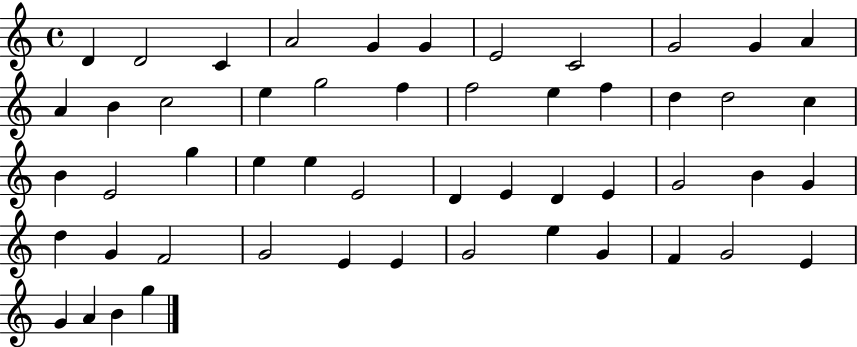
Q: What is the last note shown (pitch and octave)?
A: G5